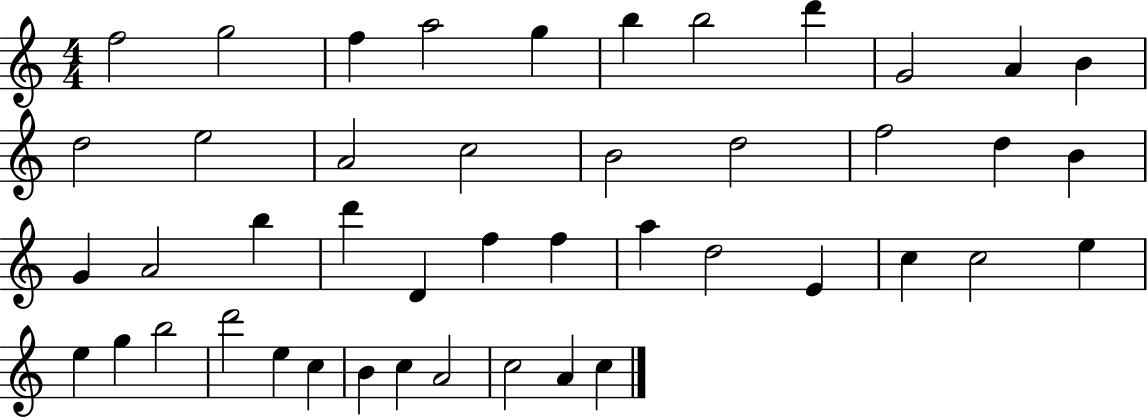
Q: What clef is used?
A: treble